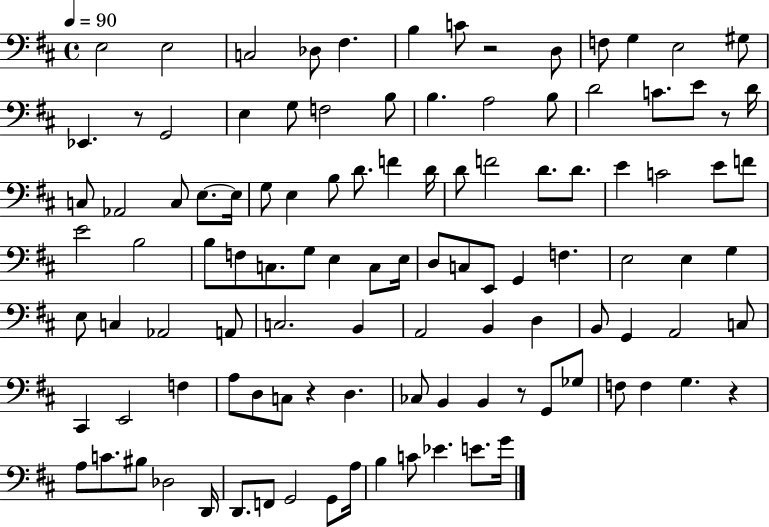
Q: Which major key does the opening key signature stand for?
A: D major